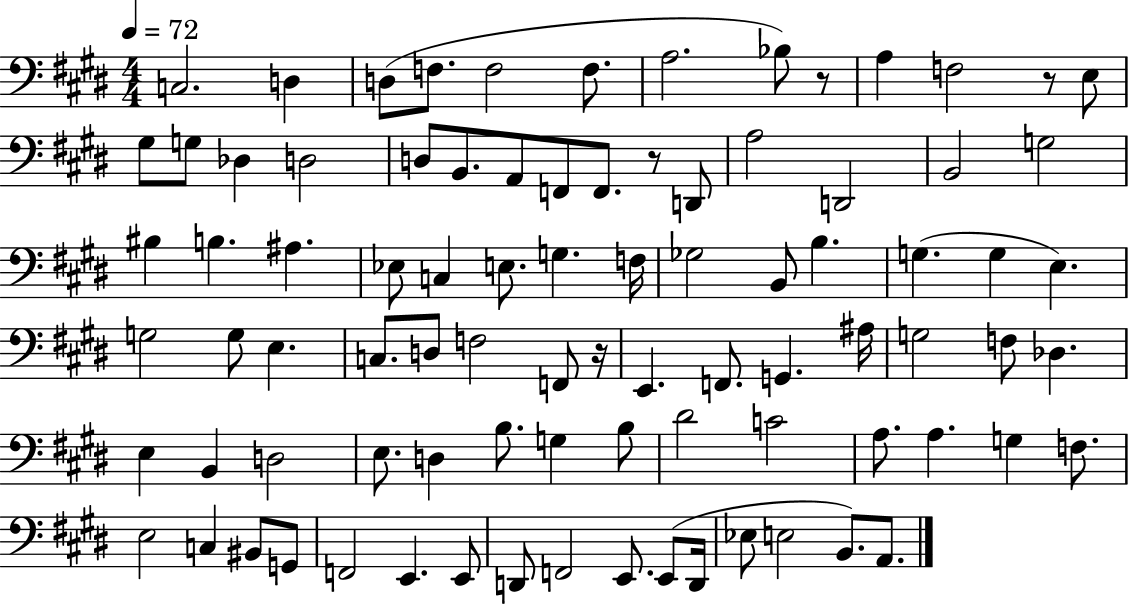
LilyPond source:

{
  \clef bass
  \numericTimeSignature
  \time 4/4
  \key e \major
  \tempo 4 = 72
  c2. d4 | d8( f8. f2 f8. | a2. bes8) r8 | a4 f2 r8 e8 | \break gis8 g8 des4 d2 | d8 b,8. a,8 f,8 f,8. r8 d,8 | a2 d,2 | b,2 g2 | \break bis4 b4. ais4. | ees8 c4 e8. g4. f16 | ges2 b,8 b4. | g4.( g4 e4.) | \break g2 g8 e4. | c8. d8 f2 f,8 r16 | e,4. f,8. g,4. ais16 | g2 f8 des4. | \break e4 b,4 d2 | e8. d4 b8. g4 b8 | dis'2 c'2 | a8. a4. g4 f8. | \break e2 c4 bis,8 g,8 | f,2 e,4. e,8 | d,8 f,2 e,8. e,8( d,16 | ees8 e2 b,8.) a,8. | \break \bar "|."
}